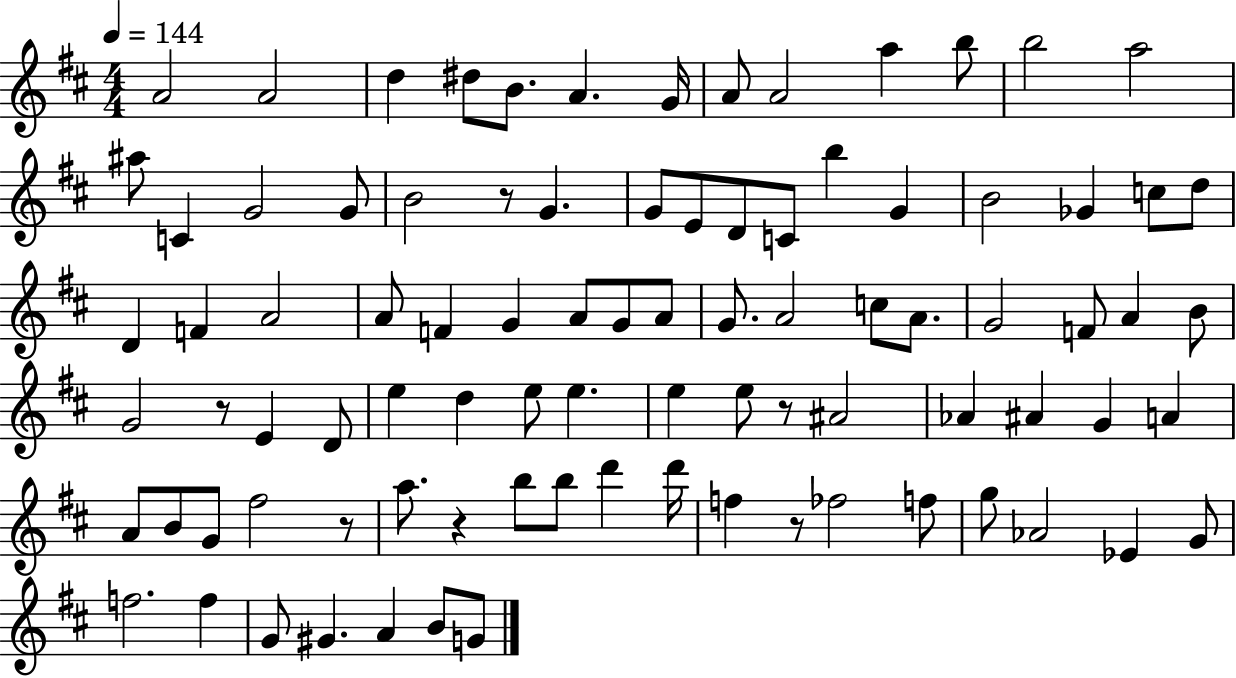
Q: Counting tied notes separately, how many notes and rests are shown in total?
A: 89